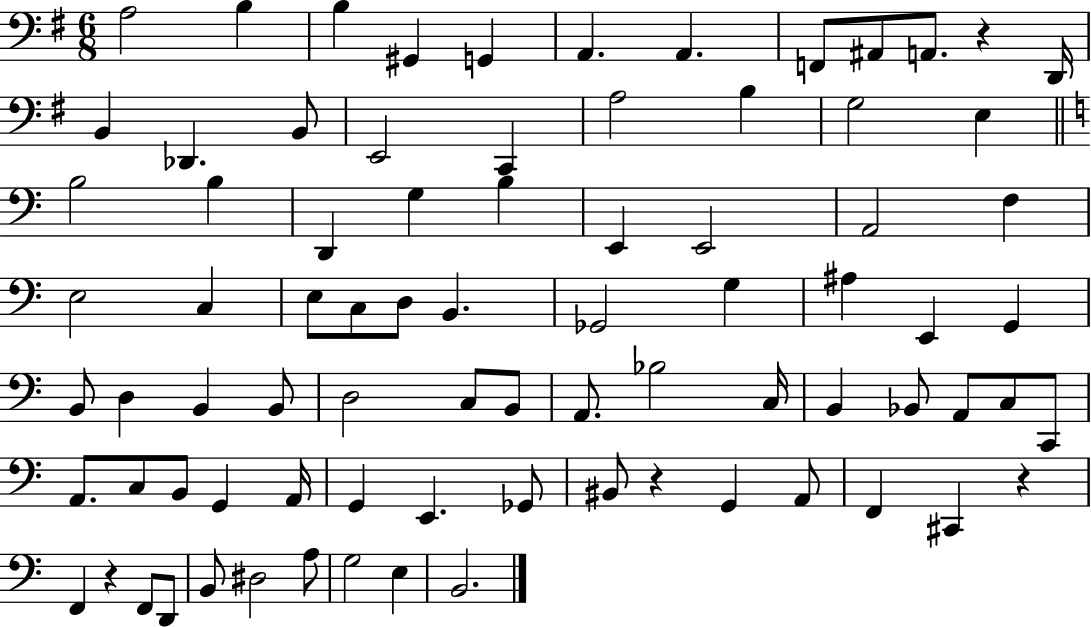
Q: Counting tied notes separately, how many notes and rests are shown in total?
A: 81